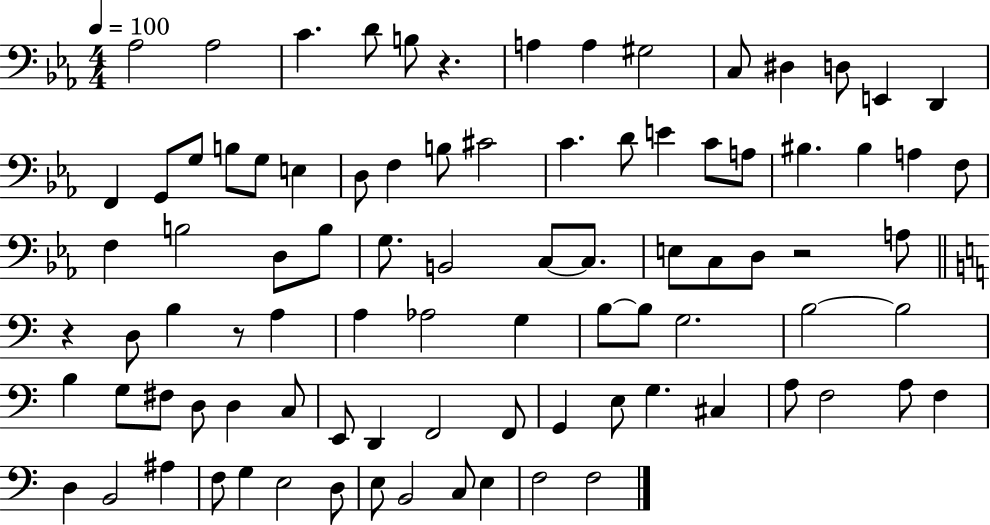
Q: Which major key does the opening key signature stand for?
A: Eb major